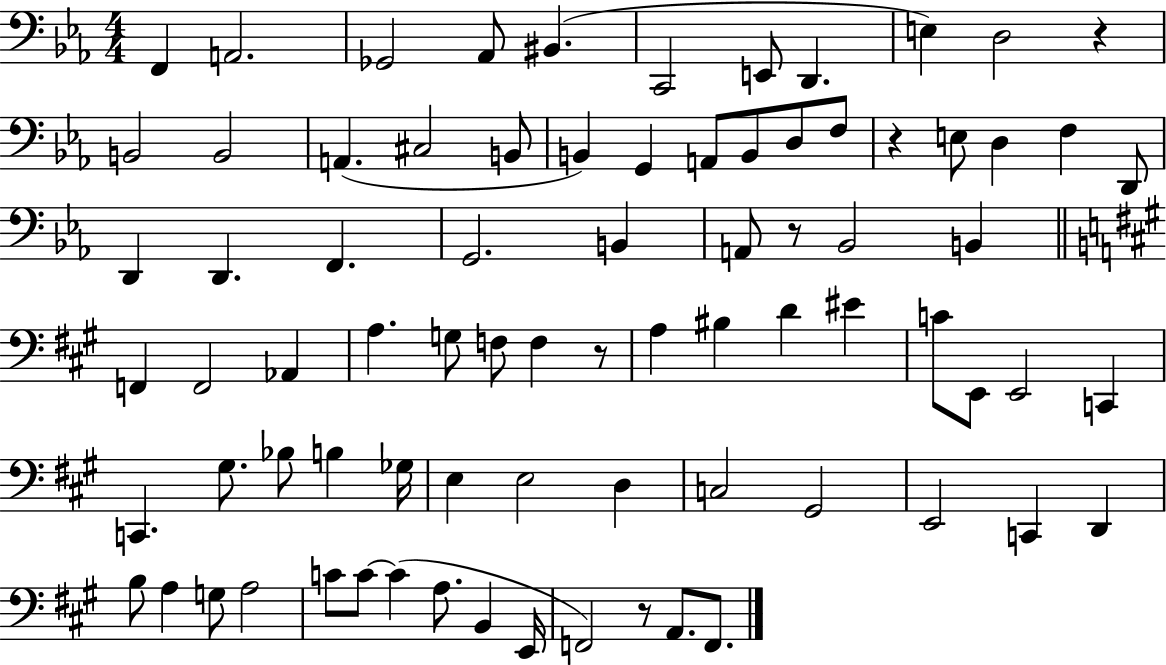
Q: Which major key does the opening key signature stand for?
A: Eb major